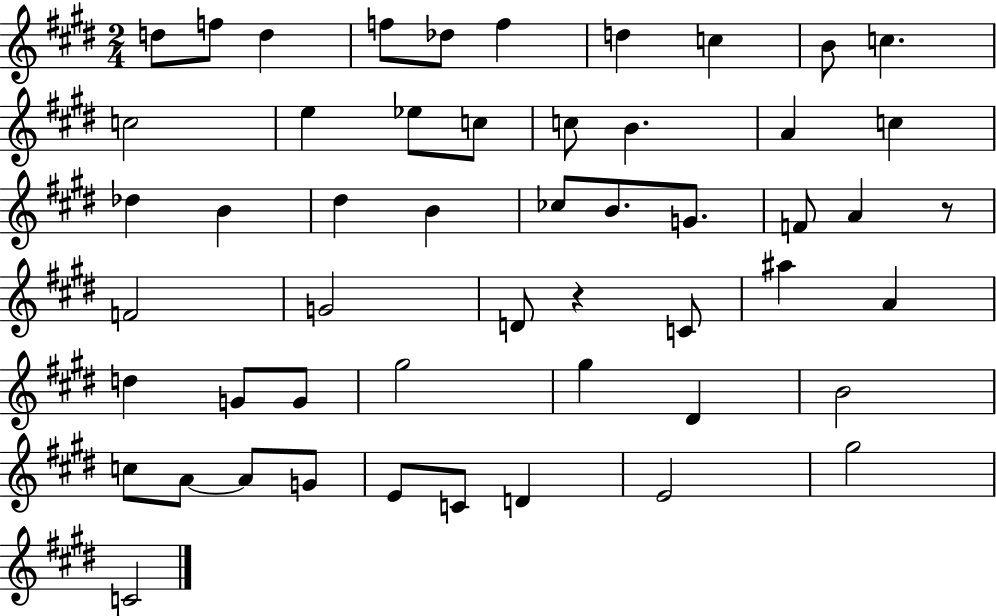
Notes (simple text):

D5/e F5/e D5/q F5/e Db5/e F5/q D5/q C5/q B4/e C5/q. C5/h E5/q Eb5/e C5/e C5/e B4/q. A4/q C5/q Db5/q B4/q D#5/q B4/q Cb5/e B4/e. G4/e. F4/e A4/q R/e F4/h G4/h D4/e R/q C4/e A#5/q A4/q D5/q G4/e G4/e G#5/h G#5/q D#4/q B4/h C5/e A4/e A4/e G4/e E4/e C4/e D4/q E4/h G#5/h C4/h